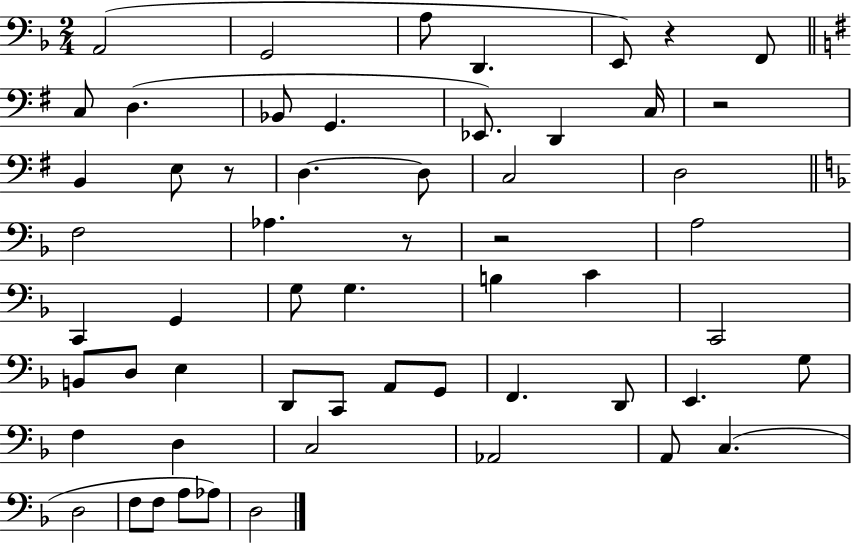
X:1
T:
M:2/4
L:1/8
K:F clef=bass
(A,,4 | G,,4 | A, D,,3 | E,,) z2 F,, ||
K:G clef=bass
C, (D,3 | _B,, G,,3 | _E,,3/2) D,,2 C,/2 | z4 |
B,,2 E, z | D,3- D, | C,4 | D,4 ||
K:F clef=bass
F,4 | _A,3 z | z4 | A,4 |
C,,2 G,,2 | G, G,3 | =B,2 C2 | C,,4 |
=B,, D, E,2 | D,, C,, A,, G,, | F,,3 D,, | E,,3 G, |
F,2 D,2 | C,4 | _A,,4 | A,, (C,3 |
D,4 | F, F, A, _A,) | D,4 |]